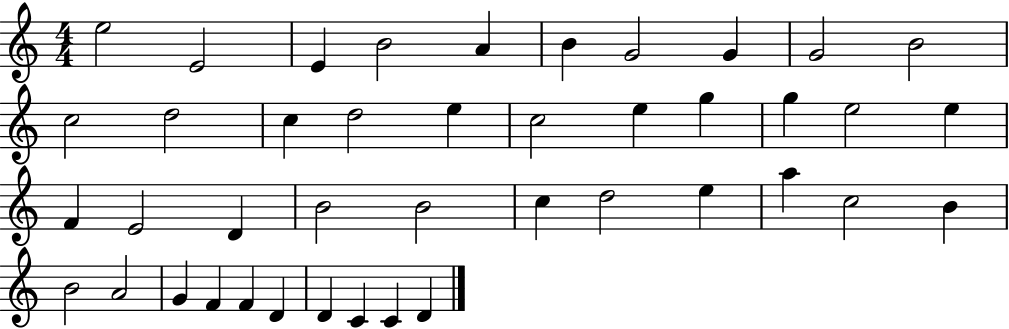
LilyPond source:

{
  \clef treble
  \numericTimeSignature
  \time 4/4
  \key c \major
  e''2 e'2 | e'4 b'2 a'4 | b'4 g'2 g'4 | g'2 b'2 | \break c''2 d''2 | c''4 d''2 e''4 | c''2 e''4 g''4 | g''4 e''2 e''4 | \break f'4 e'2 d'4 | b'2 b'2 | c''4 d''2 e''4 | a''4 c''2 b'4 | \break b'2 a'2 | g'4 f'4 f'4 d'4 | d'4 c'4 c'4 d'4 | \bar "|."
}